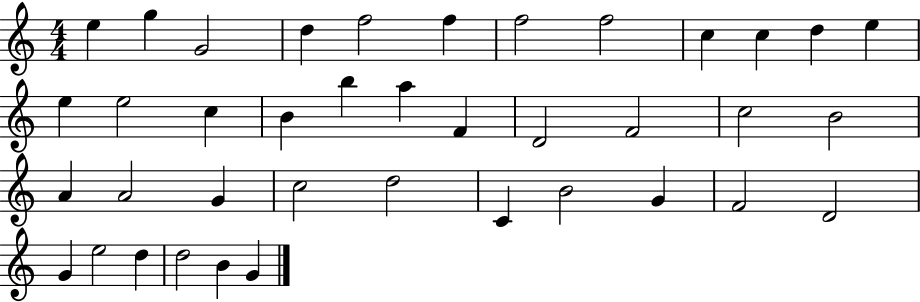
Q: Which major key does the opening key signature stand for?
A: C major